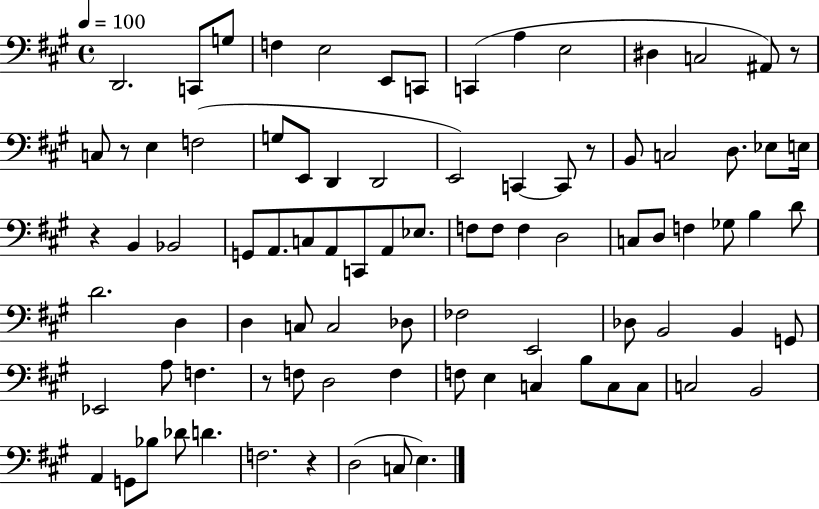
X:1
T:
M:C
L:1/8
Q:1/4=100
K:A clef=bass
D,,6 =C,, =G, | =F,2 E,4 E,, =C,, | (=C,,2 A,2 E,4 | ^D,2 =C,4 ^A,,) z |
=C, z E,2 (=F,4 | =G, E,, D,,2 D,,4 | E,,4) =C,,2- =C,, z | B,, =C,4 D,3/2 _E, =E,/2 |
z2 B,,2 _B,,4 | =G,, A,,3/2 =C, A,, =C,, A,, _E,3/2 | =F, =F, =F,2 D,4 | =C, D, =F,2 _G, B,2 D |
D6 D,2 | D,2 =C, =C,4 _D, | _F,4 E,,4 | _D, B,,4 B,,2 =G,, |
_E,,4 A, =F,3 | z =F, D,4 =F,2 | =F, E,2 =C,2 B, =C, =C, | =C,4 B,,4 |
A,,2 =G,, _B, _D =D3 | =F,6 z2 | (D,4 =C, E,3) |]